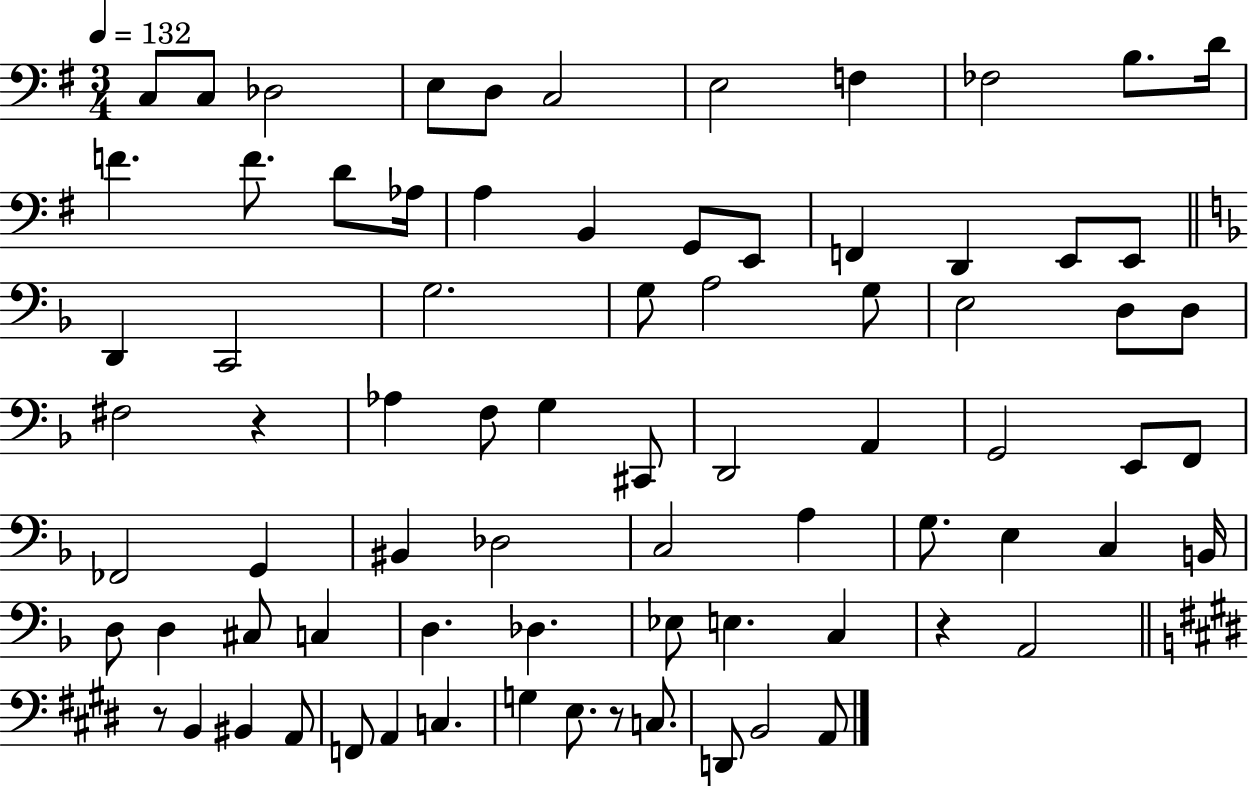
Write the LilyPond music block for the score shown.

{
  \clef bass
  \numericTimeSignature
  \time 3/4
  \key g \major
  \tempo 4 = 132
  c8 c8 des2 | e8 d8 c2 | e2 f4 | fes2 b8. d'16 | \break f'4. f'8. d'8 aes16 | a4 b,4 g,8 e,8 | f,4 d,4 e,8 e,8 | \bar "||" \break \key f \major d,4 c,2 | g2. | g8 a2 g8 | e2 d8 d8 | \break fis2 r4 | aes4 f8 g4 cis,8 | d,2 a,4 | g,2 e,8 f,8 | \break fes,2 g,4 | bis,4 des2 | c2 a4 | g8. e4 c4 b,16 | \break d8 d4 cis8 c4 | d4. des4. | ees8 e4. c4 | r4 a,2 | \break \bar "||" \break \key e \major r8 b,4 bis,4 a,8 | f,8 a,4 c4. | g4 e8. r8 c8. | d,8 b,2 a,8 | \break \bar "|."
}